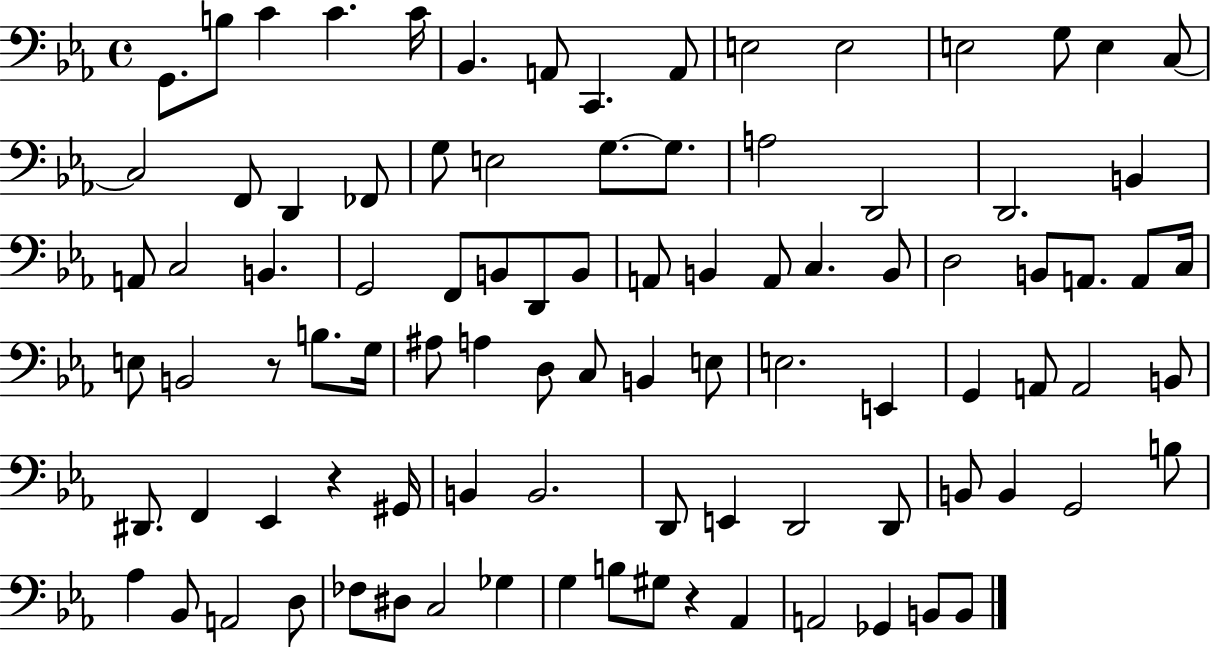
{
  \clef bass
  \time 4/4
  \defaultTimeSignature
  \key ees \major
  g,8. b8 c'4 c'4. c'16 | bes,4. a,8 c,4. a,8 | e2 e2 | e2 g8 e4 c8~ | \break c2 f,8 d,4 fes,8 | g8 e2 g8.~ g8. | a2 d,2 | d,2. b,4 | \break a,8 c2 b,4. | g,2 f,8 b,8 d,8 b,8 | a,8 b,4 a,8 c4. b,8 | d2 b,8 a,8. a,8 c16 | \break e8 b,2 r8 b8. g16 | ais8 a4 d8 c8 b,4 e8 | e2. e,4 | g,4 a,8 a,2 b,8 | \break dis,8. f,4 ees,4 r4 gis,16 | b,4 b,2. | d,8 e,4 d,2 d,8 | b,8 b,4 g,2 b8 | \break aes4 bes,8 a,2 d8 | fes8 dis8 c2 ges4 | g4 b8 gis8 r4 aes,4 | a,2 ges,4 b,8 b,8 | \break \bar "|."
}